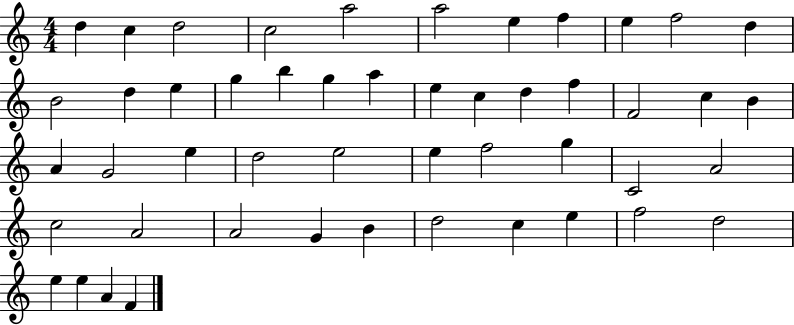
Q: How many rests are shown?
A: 0